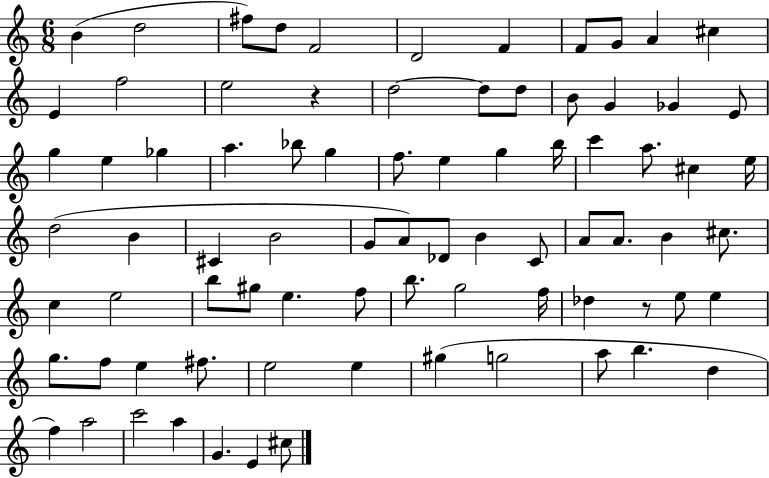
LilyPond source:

{
  \clef treble
  \numericTimeSignature
  \time 6/8
  \key c \major
  b'4( d''2 | fis''8) d''8 f'2 | d'2 f'4 | f'8 g'8 a'4 cis''4 | \break e'4 f''2 | e''2 r4 | d''2~ d''8 d''8 | b'8 g'4 ges'4 e'8 | \break g''4 e''4 ges''4 | a''4. bes''8 g''4 | f''8. e''4 g''4 b''16 | c'''4 a''8. cis''4 e''16 | \break d''2( b'4 | cis'4 b'2 | g'8 a'8) des'8 b'4 c'8 | a'8 a'8. b'4 cis''8. | \break c''4 e''2 | b''8 gis''8 e''4. f''8 | b''8. g''2 f''16 | des''4 r8 e''8 e''4 | \break g''8. f''8 e''4 fis''8. | e''2 e''4 | gis''4( g''2 | a''8 b''4. d''4 | \break f''4) a''2 | c'''2 a''4 | g'4. e'4 cis''8 | \bar "|."
}